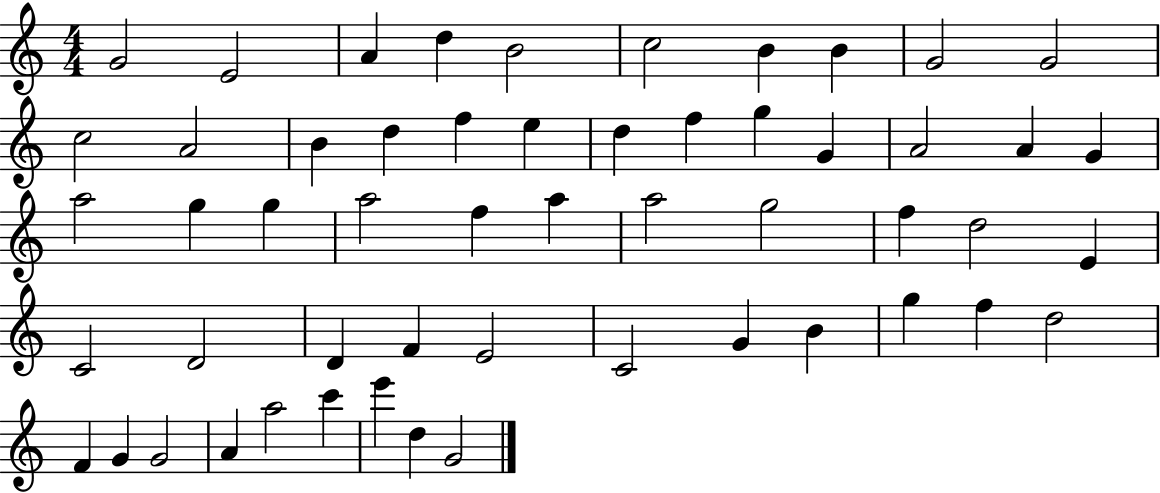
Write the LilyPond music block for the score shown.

{
  \clef treble
  \numericTimeSignature
  \time 4/4
  \key c \major
  g'2 e'2 | a'4 d''4 b'2 | c''2 b'4 b'4 | g'2 g'2 | \break c''2 a'2 | b'4 d''4 f''4 e''4 | d''4 f''4 g''4 g'4 | a'2 a'4 g'4 | \break a''2 g''4 g''4 | a''2 f''4 a''4 | a''2 g''2 | f''4 d''2 e'4 | \break c'2 d'2 | d'4 f'4 e'2 | c'2 g'4 b'4 | g''4 f''4 d''2 | \break f'4 g'4 g'2 | a'4 a''2 c'''4 | e'''4 d''4 g'2 | \bar "|."
}